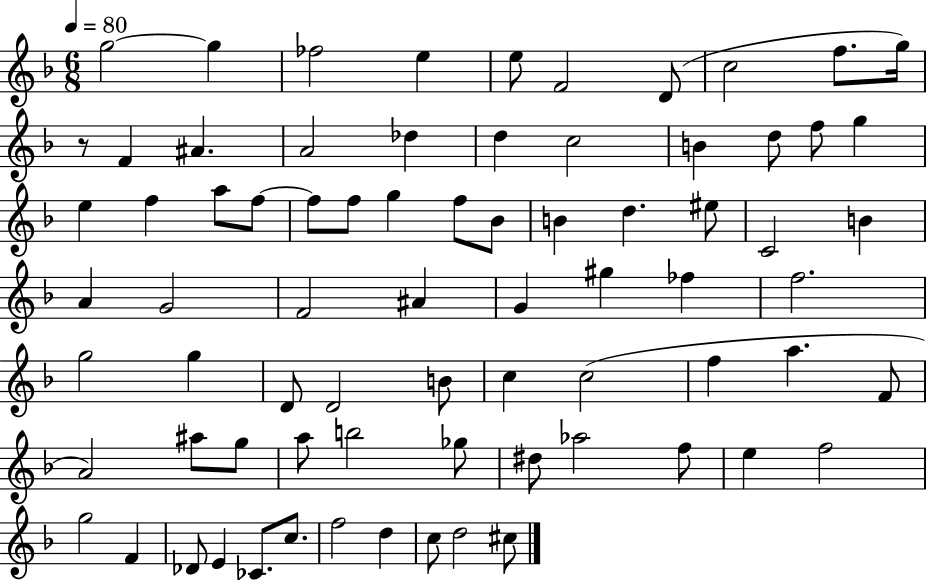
X:1
T:
M:6/8
L:1/8
Q:1/4=80
K:F
g4- g2 | _f4 e2 | e F4 (D | c4 f3/2 g/2) |
z F2 ^A3 | A4 _d2 | d2 c4 | =B2 d f g2 |
e2 f2 a f- | f f g2 f B | =B2 d3 ^e | C4 =B2 |
A2 G4 | F4 ^A2 | G2 ^g2 _f2 | f6 |
g4 g2 | D D4 =B | c2 (c4 | f2 a3 F |
A4) ^a g | a =b4 _g | ^d _a4 f | e2 f4 |
g4 F2 | _D E2 _C3/2 =c3/2 | f4 d2 | c d4 ^c |]